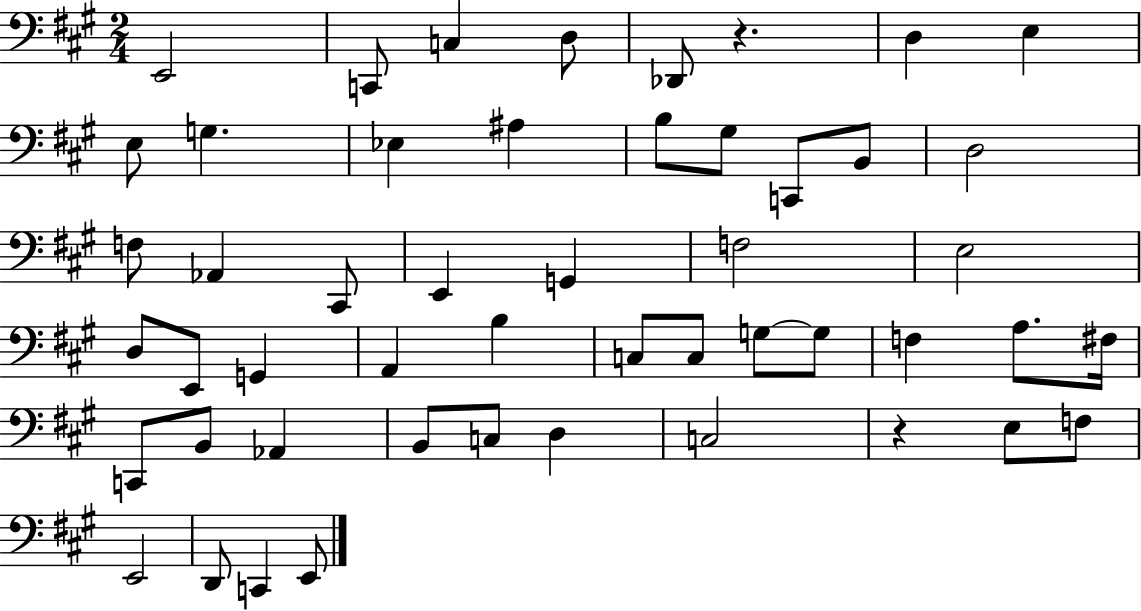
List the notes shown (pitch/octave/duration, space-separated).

E2/h C2/e C3/q D3/e Db2/e R/q. D3/q E3/q E3/e G3/q. Eb3/q A#3/q B3/e G#3/e C2/e B2/e D3/h F3/e Ab2/q C#2/e E2/q G2/q F3/h E3/h D3/e E2/e G2/q A2/q B3/q C3/e C3/e G3/e G3/e F3/q A3/e. F#3/s C2/e B2/e Ab2/q B2/e C3/e D3/q C3/h R/q E3/e F3/e E2/h D2/e C2/q E2/e